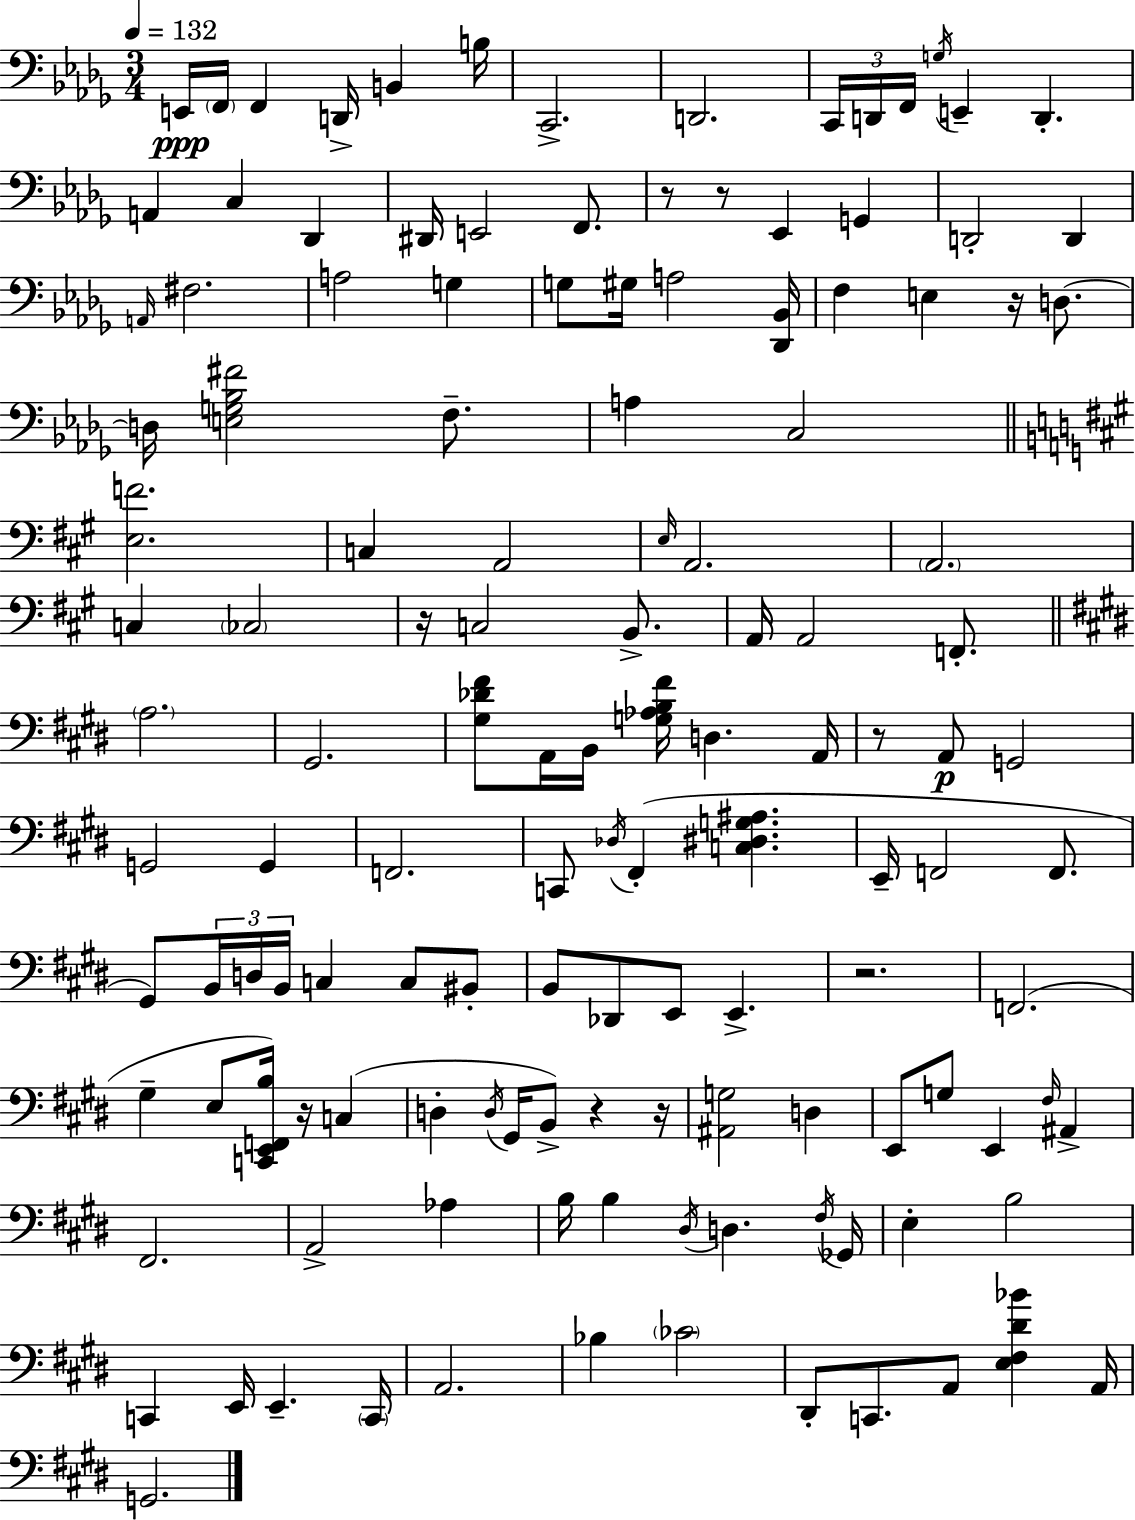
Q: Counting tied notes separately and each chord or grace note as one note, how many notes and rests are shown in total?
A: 133